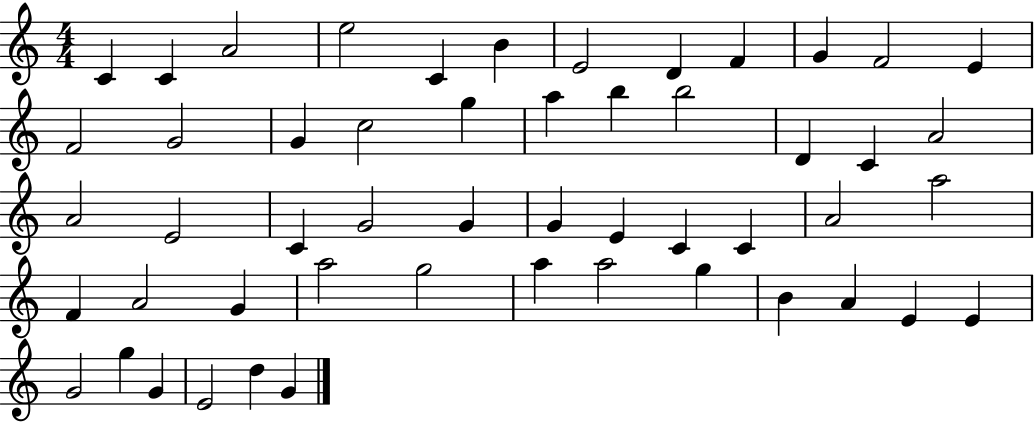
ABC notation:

X:1
T:
M:4/4
L:1/8
K:C
C2 C2 A4 | e4 C2 B2 | E4 D2 F2 | G2 F4 E2 |
F4 G4 | G2 c4 g2 | a2 b2 b4 | D2 C2 A4 |
A4 E4 | C2 G4 G2 | G2 E2 C2 C2 | A4 a4 |
F2 A4 G2 | a4 g4 | a2 a4 g2 | B2 A2 E2 E2 |
G4 g2 G2 | E4 d2 G2 |]